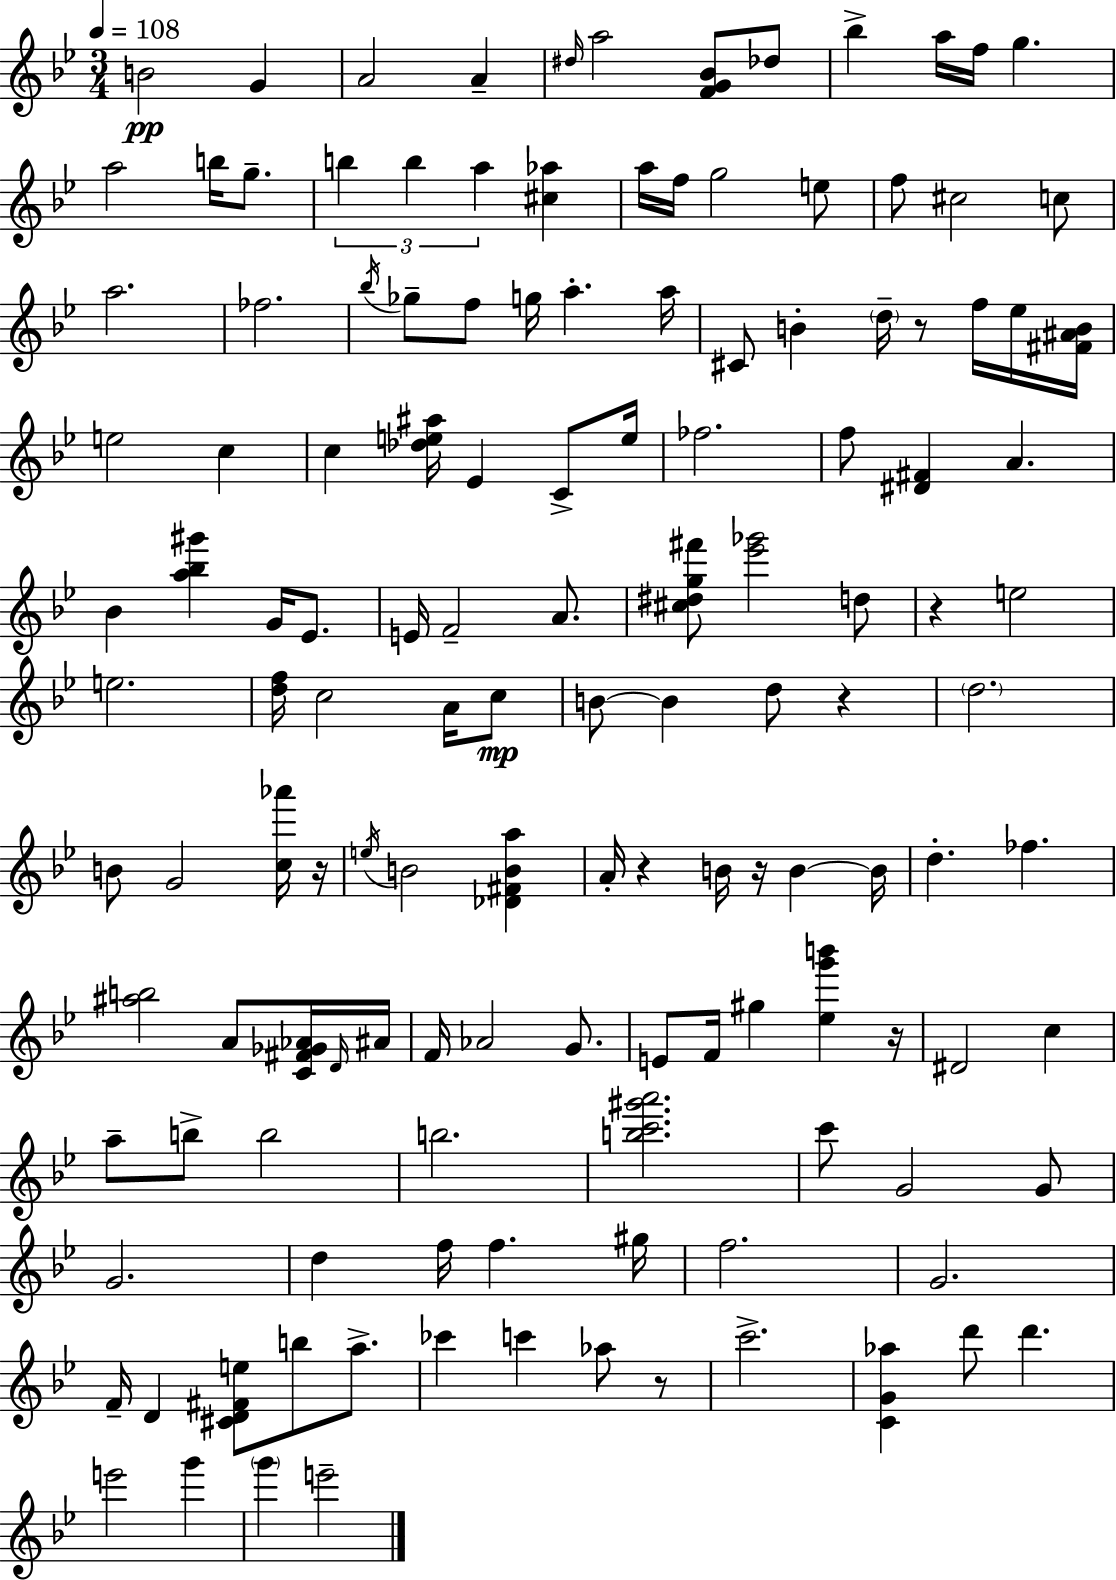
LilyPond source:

{
  \clef treble
  \numericTimeSignature
  \time 3/4
  \key bes \major
  \tempo 4 = 108
  b'2\pp g'4 | a'2 a'4-- | \grace { dis''16 } a''2 <f' g' bes'>8 des''8 | bes''4-> a''16 f''16 g''4. | \break a''2 b''16 g''8.-- | \tuplet 3/2 { b''4 b''4 a''4 } <cis'' aes''>4 | a''16 f''16 g''2 e''8 | f''8 cis''2 c''8 | \break a''2. | fes''2. | \acciaccatura { bes''16 } ges''8-- f''8 g''16 a''4.-. a''16 | cis'8 b'4-. \parenthesize d''16-- r8 f''16 ees''16 <fis' ais' b'>16 | \break e''2 c''4 | c''4 <des'' e'' ais''>16 ees'4 c'8-> e''16 | fes''2. | f''8 <dis' fis'>4 a'4. | \break bes'4 <a'' bes'' gis'''>4 g'16 ees'8. | e'16 f'2-- a'8. | <cis'' dis'' g'' fis'''>8 <ees''' ges'''>2 d''8 | r4 e''2 | \break e''2. | <d'' f''>16 c''2 a'16 c''8\mp | b'8~ b'4 d''8 r4 | \parenthesize d''2. | \break b'8 g'2 <c'' aes'''>16 r16 | \acciaccatura { e''16 } b'2 <des' fis' b' a''>4 | a'16-. r4 b'16 r16 b'4~ b'16 | d''4.-. fes''4. | \break <ais'' b''>2 a'8 <c' fis' ges' aes'>16 \grace { d'16 } ais'16 | f'16 aes'2 g'8. | e'8 f'16 gis''4 <ees'' g''' b'''>4 r16 | dis'2 c''4 | \break a''8-- b''8-> b''2 | b''2. | <b'' c''' gis''' a'''>2. | c'''8 g'2 g'8 | \break g'2. | d''4 f''16 f''4. gis''16 | f''2. | g'2. | \break f'16-- d'4 <cis' d' fis' e''>8 b''8 a''8.-> | ces'''4 c'''4 aes''8 r8 | c'''2.-> | <c' g' aes''>4 d'''8 d'''4. | \break e'''2 g'''4 | \parenthesize g'''4 e'''2-- | \bar "|."
}